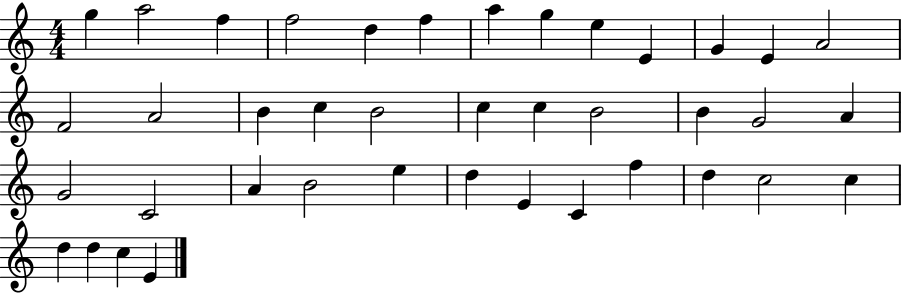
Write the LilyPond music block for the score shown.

{
  \clef treble
  \numericTimeSignature
  \time 4/4
  \key c \major
  g''4 a''2 f''4 | f''2 d''4 f''4 | a''4 g''4 e''4 e'4 | g'4 e'4 a'2 | \break f'2 a'2 | b'4 c''4 b'2 | c''4 c''4 b'2 | b'4 g'2 a'4 | \break g'2 c'2 | a'4 b'2 e''4 | d''4 e'4 c'4 f''4 | d''4 c''2 c''4 | \break d''4 d''4 c''4 e'4 | \bar "|."
}